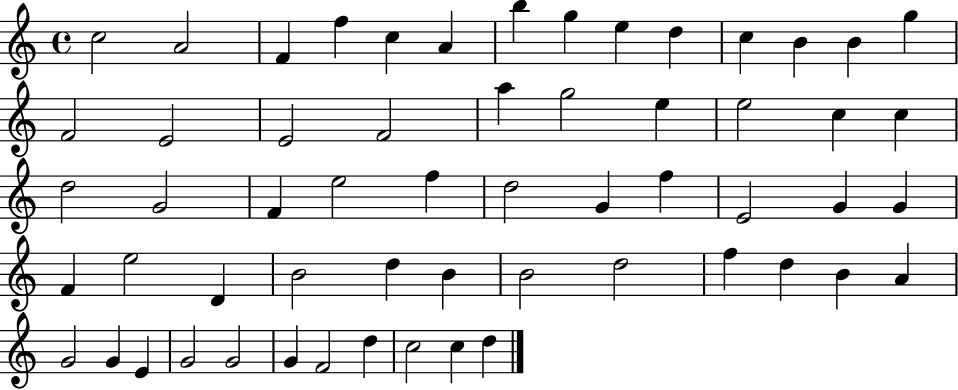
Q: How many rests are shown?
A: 0